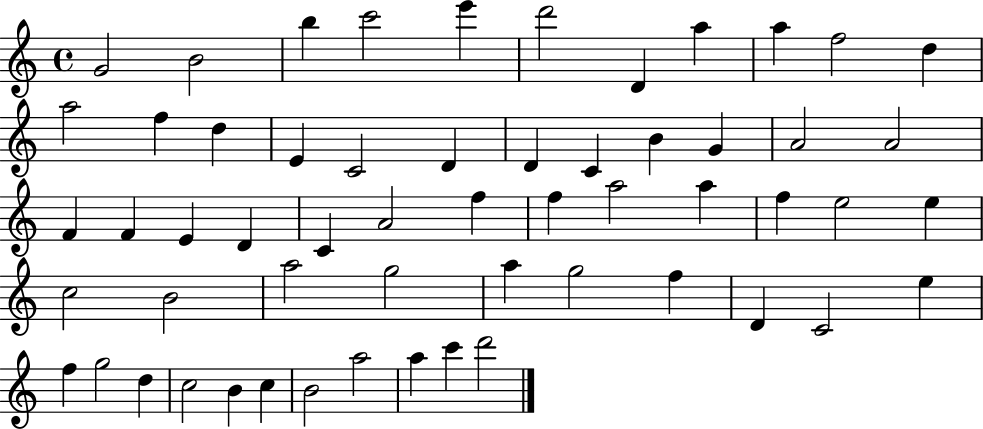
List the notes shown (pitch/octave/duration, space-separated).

G4/h B4/h B5/q C6/h E6/q D6/h D4/q A5/q A5/q F5/h D5/q A5/h F5/q D5/q E4/q C4/h D4/q D4/q C4/q B4/q G4/q A4/h A4/h F4/q F4/q E4/q D4/q C4/q A4/h F5/q F5/q A5/h A5/q F5/q E5/h E5/q C5/h B4/h A5/h G5/h A5/q G5/h F5/q D4/q C4/h E5/q F5/q G5/h D5/q C5/h B4/q C5/q B4/h A5/h A5/q C6/q D6/h